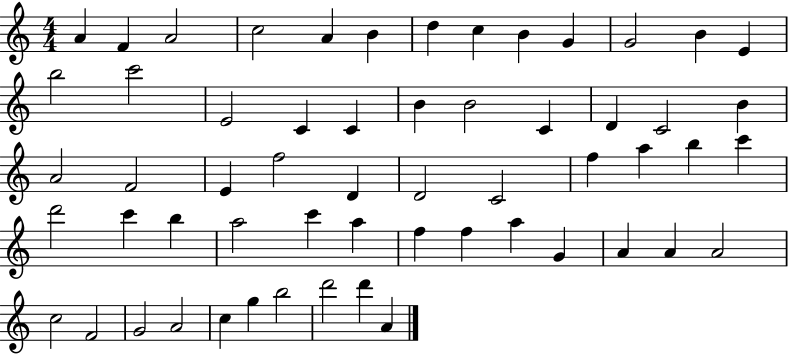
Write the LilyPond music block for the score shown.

{
  \clef treble
  \numericTimeSignature
  \time 4/4
  \key c \major
  a'4 f'4 a'2 | c''2 a'4 b'4 | d''4 c''4 b'4 g'4 | g'2 b'4 e'4 | \break b''2 c'''2 | e'2 c'4 c'4 | b'4 b'2 c'4 | d'4 c'2 b'4 | \break a'2 f'2 | e'4 f''2 d'4 | d'2 c'2 | f''4 a''4 b''4 c'''4 | \break d'''2 c'''4 b''4 | a''2 c'''4 a''4 | f''4 f''4 a''4 g'4 | a'4 a'4 a'2 | \break c''2 f'2 | g'2 a'2 | c''4 g''4 b''2 | d'''2 d'''4 a'4 | \break \bar "|."
}